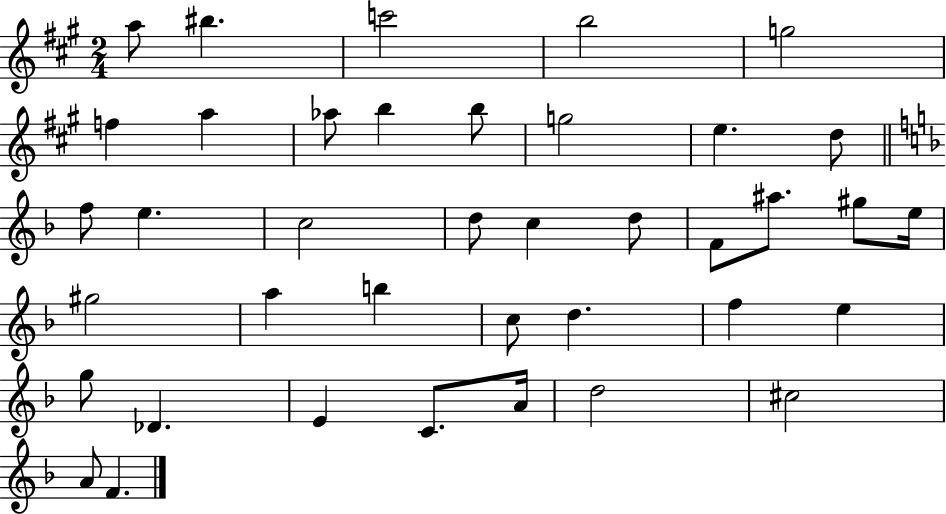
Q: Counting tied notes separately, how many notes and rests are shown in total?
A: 39